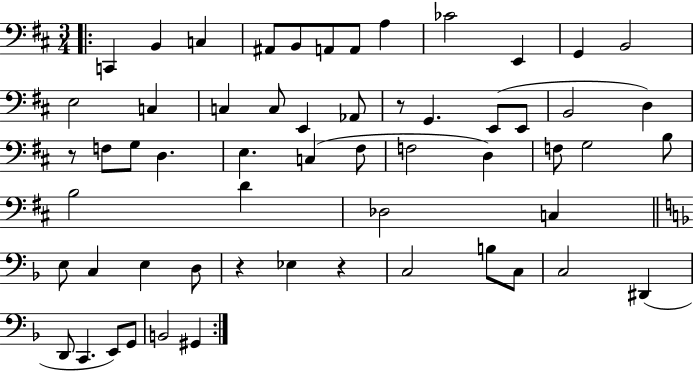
C2/q B2/q C3/q A#2/e B2/e A2/e A2/e A3/q Cb4/h E2/q G2/q B2/h E3/h C3/q C3/q C3/e E2/q Ab2/e R/e G2/q. E2/e E2/e B2/h D3/q R/e F3/e G3/e D3/q. E3/q. C3/q F#3/e F3/h D3/q F3/e G3/h B3/e B3/h D4/q Db3/h C3/q E3/e C3/q E3/q D3/e R/q Eb3/q R/q C3/h B3/e C3/e C3/h D#2/q D2/e C2/q. E2/e G2/e B2/h G#2/q